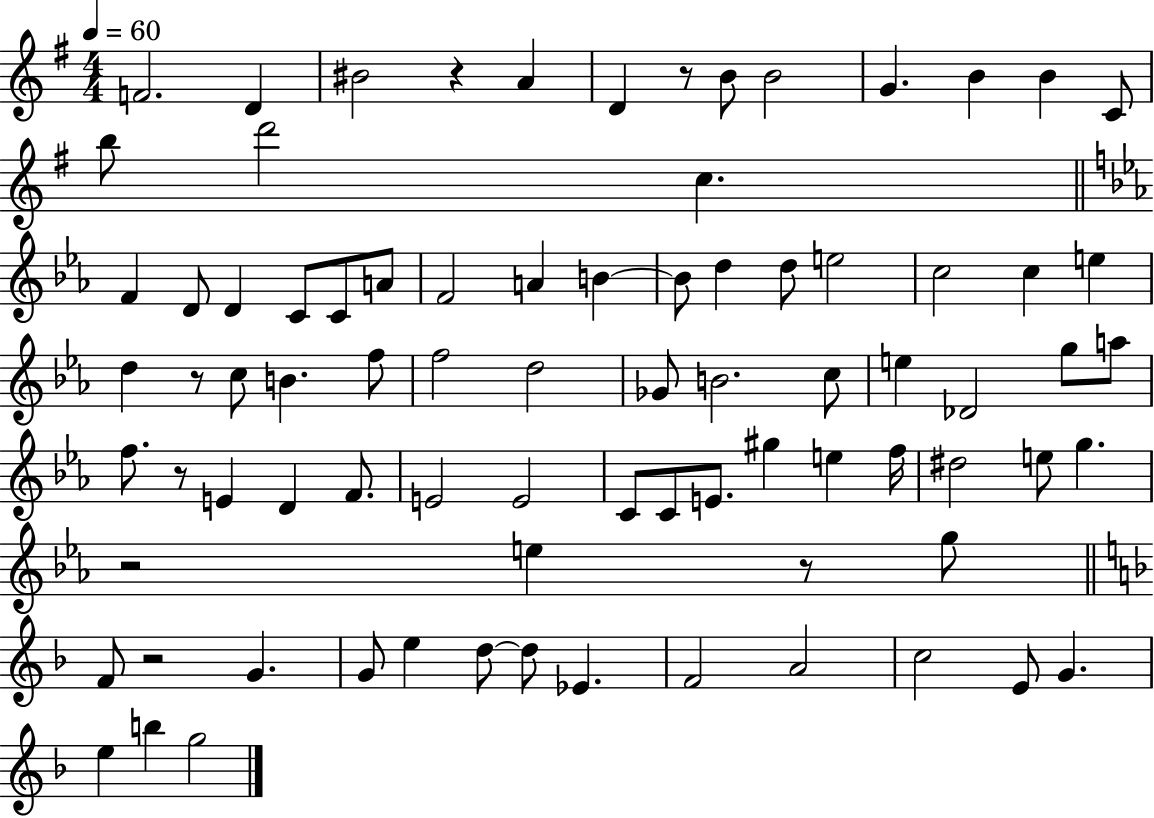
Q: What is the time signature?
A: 4/4